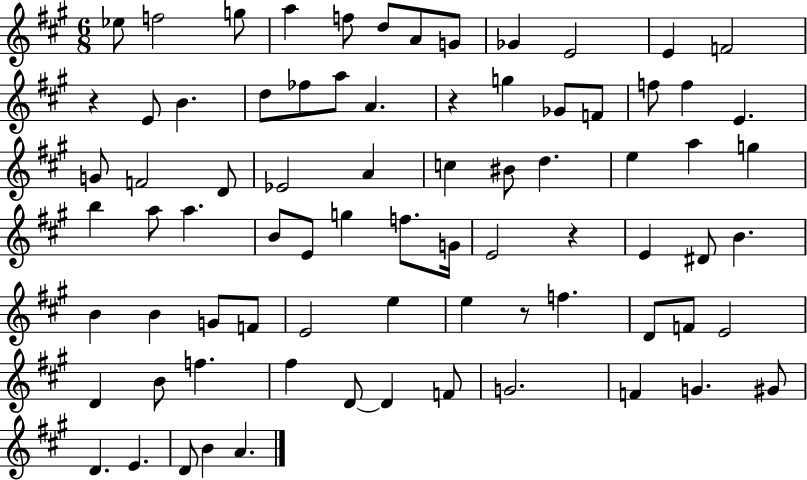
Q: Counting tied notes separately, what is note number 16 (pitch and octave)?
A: Fb5